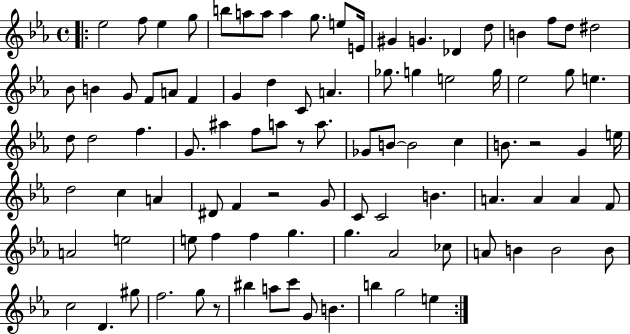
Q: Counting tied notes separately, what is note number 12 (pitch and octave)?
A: G#4